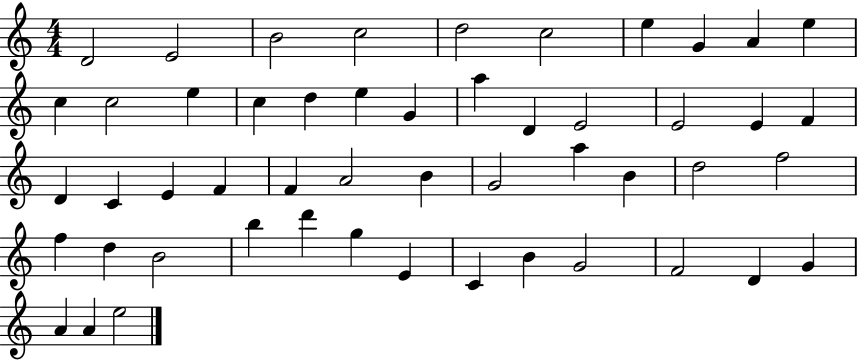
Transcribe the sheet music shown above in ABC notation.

X:1
T:
M:4/4
L:1/8
K:C
D4 E4 | B4 c4 | d4 c4 | e2 G2 A2 e2 |
c2 c4 e2 | c2 d2 e2 G2 | a2 D2 E4 | E4 E2 F2 |
D2 C2 E2 F2 | F2 A4 B2 | G4 a2 B2 | d4 f4 |
f2 d2 B4 | b2 d'2 g2 E2 | C2 B2 G4 | F4 D2 G2 |
A2 A2 e4 |]